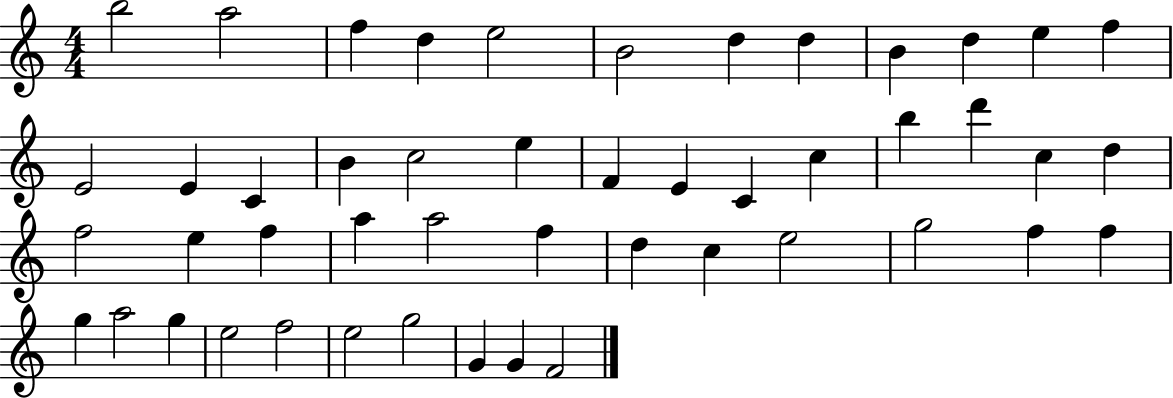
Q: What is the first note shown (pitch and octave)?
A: B5